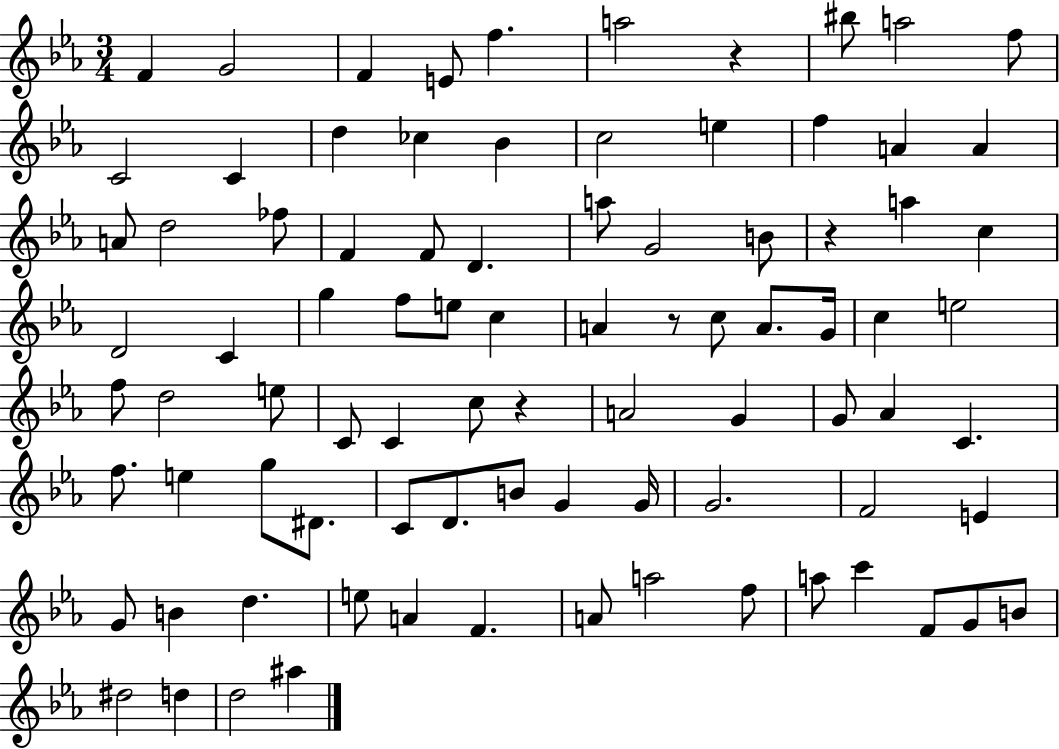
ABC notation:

X:1
T:
M:3/4
L:1/8
K:Eb
F2 G4 | F2 =E f3 | =a4 z2 | ^b =a4 f |
C4 C2 | d2 _c2 B2 | c4 =e2 | f2 =A2 =A2 |
=A d4 _f | F2 F D3 | =a G4 =B | z2 =a2 c2 |
D4 C2 | g2 f =e c2 | =A2 z c =A3/2 G/2 | c2 =e4 |
f d4 =e | C C2 c z2 | =A4 G2 | G A2 C3 |
f3/2 =e2 g ^D3/2 | C D3/2 =B G2 G/2 | G6 | F4 =E2 |
G =B2 d3 | =e =A2 F3 | =A =a4 f | =a c'2 F G =B |
^d4 =d2 | d4 ^a2 |]